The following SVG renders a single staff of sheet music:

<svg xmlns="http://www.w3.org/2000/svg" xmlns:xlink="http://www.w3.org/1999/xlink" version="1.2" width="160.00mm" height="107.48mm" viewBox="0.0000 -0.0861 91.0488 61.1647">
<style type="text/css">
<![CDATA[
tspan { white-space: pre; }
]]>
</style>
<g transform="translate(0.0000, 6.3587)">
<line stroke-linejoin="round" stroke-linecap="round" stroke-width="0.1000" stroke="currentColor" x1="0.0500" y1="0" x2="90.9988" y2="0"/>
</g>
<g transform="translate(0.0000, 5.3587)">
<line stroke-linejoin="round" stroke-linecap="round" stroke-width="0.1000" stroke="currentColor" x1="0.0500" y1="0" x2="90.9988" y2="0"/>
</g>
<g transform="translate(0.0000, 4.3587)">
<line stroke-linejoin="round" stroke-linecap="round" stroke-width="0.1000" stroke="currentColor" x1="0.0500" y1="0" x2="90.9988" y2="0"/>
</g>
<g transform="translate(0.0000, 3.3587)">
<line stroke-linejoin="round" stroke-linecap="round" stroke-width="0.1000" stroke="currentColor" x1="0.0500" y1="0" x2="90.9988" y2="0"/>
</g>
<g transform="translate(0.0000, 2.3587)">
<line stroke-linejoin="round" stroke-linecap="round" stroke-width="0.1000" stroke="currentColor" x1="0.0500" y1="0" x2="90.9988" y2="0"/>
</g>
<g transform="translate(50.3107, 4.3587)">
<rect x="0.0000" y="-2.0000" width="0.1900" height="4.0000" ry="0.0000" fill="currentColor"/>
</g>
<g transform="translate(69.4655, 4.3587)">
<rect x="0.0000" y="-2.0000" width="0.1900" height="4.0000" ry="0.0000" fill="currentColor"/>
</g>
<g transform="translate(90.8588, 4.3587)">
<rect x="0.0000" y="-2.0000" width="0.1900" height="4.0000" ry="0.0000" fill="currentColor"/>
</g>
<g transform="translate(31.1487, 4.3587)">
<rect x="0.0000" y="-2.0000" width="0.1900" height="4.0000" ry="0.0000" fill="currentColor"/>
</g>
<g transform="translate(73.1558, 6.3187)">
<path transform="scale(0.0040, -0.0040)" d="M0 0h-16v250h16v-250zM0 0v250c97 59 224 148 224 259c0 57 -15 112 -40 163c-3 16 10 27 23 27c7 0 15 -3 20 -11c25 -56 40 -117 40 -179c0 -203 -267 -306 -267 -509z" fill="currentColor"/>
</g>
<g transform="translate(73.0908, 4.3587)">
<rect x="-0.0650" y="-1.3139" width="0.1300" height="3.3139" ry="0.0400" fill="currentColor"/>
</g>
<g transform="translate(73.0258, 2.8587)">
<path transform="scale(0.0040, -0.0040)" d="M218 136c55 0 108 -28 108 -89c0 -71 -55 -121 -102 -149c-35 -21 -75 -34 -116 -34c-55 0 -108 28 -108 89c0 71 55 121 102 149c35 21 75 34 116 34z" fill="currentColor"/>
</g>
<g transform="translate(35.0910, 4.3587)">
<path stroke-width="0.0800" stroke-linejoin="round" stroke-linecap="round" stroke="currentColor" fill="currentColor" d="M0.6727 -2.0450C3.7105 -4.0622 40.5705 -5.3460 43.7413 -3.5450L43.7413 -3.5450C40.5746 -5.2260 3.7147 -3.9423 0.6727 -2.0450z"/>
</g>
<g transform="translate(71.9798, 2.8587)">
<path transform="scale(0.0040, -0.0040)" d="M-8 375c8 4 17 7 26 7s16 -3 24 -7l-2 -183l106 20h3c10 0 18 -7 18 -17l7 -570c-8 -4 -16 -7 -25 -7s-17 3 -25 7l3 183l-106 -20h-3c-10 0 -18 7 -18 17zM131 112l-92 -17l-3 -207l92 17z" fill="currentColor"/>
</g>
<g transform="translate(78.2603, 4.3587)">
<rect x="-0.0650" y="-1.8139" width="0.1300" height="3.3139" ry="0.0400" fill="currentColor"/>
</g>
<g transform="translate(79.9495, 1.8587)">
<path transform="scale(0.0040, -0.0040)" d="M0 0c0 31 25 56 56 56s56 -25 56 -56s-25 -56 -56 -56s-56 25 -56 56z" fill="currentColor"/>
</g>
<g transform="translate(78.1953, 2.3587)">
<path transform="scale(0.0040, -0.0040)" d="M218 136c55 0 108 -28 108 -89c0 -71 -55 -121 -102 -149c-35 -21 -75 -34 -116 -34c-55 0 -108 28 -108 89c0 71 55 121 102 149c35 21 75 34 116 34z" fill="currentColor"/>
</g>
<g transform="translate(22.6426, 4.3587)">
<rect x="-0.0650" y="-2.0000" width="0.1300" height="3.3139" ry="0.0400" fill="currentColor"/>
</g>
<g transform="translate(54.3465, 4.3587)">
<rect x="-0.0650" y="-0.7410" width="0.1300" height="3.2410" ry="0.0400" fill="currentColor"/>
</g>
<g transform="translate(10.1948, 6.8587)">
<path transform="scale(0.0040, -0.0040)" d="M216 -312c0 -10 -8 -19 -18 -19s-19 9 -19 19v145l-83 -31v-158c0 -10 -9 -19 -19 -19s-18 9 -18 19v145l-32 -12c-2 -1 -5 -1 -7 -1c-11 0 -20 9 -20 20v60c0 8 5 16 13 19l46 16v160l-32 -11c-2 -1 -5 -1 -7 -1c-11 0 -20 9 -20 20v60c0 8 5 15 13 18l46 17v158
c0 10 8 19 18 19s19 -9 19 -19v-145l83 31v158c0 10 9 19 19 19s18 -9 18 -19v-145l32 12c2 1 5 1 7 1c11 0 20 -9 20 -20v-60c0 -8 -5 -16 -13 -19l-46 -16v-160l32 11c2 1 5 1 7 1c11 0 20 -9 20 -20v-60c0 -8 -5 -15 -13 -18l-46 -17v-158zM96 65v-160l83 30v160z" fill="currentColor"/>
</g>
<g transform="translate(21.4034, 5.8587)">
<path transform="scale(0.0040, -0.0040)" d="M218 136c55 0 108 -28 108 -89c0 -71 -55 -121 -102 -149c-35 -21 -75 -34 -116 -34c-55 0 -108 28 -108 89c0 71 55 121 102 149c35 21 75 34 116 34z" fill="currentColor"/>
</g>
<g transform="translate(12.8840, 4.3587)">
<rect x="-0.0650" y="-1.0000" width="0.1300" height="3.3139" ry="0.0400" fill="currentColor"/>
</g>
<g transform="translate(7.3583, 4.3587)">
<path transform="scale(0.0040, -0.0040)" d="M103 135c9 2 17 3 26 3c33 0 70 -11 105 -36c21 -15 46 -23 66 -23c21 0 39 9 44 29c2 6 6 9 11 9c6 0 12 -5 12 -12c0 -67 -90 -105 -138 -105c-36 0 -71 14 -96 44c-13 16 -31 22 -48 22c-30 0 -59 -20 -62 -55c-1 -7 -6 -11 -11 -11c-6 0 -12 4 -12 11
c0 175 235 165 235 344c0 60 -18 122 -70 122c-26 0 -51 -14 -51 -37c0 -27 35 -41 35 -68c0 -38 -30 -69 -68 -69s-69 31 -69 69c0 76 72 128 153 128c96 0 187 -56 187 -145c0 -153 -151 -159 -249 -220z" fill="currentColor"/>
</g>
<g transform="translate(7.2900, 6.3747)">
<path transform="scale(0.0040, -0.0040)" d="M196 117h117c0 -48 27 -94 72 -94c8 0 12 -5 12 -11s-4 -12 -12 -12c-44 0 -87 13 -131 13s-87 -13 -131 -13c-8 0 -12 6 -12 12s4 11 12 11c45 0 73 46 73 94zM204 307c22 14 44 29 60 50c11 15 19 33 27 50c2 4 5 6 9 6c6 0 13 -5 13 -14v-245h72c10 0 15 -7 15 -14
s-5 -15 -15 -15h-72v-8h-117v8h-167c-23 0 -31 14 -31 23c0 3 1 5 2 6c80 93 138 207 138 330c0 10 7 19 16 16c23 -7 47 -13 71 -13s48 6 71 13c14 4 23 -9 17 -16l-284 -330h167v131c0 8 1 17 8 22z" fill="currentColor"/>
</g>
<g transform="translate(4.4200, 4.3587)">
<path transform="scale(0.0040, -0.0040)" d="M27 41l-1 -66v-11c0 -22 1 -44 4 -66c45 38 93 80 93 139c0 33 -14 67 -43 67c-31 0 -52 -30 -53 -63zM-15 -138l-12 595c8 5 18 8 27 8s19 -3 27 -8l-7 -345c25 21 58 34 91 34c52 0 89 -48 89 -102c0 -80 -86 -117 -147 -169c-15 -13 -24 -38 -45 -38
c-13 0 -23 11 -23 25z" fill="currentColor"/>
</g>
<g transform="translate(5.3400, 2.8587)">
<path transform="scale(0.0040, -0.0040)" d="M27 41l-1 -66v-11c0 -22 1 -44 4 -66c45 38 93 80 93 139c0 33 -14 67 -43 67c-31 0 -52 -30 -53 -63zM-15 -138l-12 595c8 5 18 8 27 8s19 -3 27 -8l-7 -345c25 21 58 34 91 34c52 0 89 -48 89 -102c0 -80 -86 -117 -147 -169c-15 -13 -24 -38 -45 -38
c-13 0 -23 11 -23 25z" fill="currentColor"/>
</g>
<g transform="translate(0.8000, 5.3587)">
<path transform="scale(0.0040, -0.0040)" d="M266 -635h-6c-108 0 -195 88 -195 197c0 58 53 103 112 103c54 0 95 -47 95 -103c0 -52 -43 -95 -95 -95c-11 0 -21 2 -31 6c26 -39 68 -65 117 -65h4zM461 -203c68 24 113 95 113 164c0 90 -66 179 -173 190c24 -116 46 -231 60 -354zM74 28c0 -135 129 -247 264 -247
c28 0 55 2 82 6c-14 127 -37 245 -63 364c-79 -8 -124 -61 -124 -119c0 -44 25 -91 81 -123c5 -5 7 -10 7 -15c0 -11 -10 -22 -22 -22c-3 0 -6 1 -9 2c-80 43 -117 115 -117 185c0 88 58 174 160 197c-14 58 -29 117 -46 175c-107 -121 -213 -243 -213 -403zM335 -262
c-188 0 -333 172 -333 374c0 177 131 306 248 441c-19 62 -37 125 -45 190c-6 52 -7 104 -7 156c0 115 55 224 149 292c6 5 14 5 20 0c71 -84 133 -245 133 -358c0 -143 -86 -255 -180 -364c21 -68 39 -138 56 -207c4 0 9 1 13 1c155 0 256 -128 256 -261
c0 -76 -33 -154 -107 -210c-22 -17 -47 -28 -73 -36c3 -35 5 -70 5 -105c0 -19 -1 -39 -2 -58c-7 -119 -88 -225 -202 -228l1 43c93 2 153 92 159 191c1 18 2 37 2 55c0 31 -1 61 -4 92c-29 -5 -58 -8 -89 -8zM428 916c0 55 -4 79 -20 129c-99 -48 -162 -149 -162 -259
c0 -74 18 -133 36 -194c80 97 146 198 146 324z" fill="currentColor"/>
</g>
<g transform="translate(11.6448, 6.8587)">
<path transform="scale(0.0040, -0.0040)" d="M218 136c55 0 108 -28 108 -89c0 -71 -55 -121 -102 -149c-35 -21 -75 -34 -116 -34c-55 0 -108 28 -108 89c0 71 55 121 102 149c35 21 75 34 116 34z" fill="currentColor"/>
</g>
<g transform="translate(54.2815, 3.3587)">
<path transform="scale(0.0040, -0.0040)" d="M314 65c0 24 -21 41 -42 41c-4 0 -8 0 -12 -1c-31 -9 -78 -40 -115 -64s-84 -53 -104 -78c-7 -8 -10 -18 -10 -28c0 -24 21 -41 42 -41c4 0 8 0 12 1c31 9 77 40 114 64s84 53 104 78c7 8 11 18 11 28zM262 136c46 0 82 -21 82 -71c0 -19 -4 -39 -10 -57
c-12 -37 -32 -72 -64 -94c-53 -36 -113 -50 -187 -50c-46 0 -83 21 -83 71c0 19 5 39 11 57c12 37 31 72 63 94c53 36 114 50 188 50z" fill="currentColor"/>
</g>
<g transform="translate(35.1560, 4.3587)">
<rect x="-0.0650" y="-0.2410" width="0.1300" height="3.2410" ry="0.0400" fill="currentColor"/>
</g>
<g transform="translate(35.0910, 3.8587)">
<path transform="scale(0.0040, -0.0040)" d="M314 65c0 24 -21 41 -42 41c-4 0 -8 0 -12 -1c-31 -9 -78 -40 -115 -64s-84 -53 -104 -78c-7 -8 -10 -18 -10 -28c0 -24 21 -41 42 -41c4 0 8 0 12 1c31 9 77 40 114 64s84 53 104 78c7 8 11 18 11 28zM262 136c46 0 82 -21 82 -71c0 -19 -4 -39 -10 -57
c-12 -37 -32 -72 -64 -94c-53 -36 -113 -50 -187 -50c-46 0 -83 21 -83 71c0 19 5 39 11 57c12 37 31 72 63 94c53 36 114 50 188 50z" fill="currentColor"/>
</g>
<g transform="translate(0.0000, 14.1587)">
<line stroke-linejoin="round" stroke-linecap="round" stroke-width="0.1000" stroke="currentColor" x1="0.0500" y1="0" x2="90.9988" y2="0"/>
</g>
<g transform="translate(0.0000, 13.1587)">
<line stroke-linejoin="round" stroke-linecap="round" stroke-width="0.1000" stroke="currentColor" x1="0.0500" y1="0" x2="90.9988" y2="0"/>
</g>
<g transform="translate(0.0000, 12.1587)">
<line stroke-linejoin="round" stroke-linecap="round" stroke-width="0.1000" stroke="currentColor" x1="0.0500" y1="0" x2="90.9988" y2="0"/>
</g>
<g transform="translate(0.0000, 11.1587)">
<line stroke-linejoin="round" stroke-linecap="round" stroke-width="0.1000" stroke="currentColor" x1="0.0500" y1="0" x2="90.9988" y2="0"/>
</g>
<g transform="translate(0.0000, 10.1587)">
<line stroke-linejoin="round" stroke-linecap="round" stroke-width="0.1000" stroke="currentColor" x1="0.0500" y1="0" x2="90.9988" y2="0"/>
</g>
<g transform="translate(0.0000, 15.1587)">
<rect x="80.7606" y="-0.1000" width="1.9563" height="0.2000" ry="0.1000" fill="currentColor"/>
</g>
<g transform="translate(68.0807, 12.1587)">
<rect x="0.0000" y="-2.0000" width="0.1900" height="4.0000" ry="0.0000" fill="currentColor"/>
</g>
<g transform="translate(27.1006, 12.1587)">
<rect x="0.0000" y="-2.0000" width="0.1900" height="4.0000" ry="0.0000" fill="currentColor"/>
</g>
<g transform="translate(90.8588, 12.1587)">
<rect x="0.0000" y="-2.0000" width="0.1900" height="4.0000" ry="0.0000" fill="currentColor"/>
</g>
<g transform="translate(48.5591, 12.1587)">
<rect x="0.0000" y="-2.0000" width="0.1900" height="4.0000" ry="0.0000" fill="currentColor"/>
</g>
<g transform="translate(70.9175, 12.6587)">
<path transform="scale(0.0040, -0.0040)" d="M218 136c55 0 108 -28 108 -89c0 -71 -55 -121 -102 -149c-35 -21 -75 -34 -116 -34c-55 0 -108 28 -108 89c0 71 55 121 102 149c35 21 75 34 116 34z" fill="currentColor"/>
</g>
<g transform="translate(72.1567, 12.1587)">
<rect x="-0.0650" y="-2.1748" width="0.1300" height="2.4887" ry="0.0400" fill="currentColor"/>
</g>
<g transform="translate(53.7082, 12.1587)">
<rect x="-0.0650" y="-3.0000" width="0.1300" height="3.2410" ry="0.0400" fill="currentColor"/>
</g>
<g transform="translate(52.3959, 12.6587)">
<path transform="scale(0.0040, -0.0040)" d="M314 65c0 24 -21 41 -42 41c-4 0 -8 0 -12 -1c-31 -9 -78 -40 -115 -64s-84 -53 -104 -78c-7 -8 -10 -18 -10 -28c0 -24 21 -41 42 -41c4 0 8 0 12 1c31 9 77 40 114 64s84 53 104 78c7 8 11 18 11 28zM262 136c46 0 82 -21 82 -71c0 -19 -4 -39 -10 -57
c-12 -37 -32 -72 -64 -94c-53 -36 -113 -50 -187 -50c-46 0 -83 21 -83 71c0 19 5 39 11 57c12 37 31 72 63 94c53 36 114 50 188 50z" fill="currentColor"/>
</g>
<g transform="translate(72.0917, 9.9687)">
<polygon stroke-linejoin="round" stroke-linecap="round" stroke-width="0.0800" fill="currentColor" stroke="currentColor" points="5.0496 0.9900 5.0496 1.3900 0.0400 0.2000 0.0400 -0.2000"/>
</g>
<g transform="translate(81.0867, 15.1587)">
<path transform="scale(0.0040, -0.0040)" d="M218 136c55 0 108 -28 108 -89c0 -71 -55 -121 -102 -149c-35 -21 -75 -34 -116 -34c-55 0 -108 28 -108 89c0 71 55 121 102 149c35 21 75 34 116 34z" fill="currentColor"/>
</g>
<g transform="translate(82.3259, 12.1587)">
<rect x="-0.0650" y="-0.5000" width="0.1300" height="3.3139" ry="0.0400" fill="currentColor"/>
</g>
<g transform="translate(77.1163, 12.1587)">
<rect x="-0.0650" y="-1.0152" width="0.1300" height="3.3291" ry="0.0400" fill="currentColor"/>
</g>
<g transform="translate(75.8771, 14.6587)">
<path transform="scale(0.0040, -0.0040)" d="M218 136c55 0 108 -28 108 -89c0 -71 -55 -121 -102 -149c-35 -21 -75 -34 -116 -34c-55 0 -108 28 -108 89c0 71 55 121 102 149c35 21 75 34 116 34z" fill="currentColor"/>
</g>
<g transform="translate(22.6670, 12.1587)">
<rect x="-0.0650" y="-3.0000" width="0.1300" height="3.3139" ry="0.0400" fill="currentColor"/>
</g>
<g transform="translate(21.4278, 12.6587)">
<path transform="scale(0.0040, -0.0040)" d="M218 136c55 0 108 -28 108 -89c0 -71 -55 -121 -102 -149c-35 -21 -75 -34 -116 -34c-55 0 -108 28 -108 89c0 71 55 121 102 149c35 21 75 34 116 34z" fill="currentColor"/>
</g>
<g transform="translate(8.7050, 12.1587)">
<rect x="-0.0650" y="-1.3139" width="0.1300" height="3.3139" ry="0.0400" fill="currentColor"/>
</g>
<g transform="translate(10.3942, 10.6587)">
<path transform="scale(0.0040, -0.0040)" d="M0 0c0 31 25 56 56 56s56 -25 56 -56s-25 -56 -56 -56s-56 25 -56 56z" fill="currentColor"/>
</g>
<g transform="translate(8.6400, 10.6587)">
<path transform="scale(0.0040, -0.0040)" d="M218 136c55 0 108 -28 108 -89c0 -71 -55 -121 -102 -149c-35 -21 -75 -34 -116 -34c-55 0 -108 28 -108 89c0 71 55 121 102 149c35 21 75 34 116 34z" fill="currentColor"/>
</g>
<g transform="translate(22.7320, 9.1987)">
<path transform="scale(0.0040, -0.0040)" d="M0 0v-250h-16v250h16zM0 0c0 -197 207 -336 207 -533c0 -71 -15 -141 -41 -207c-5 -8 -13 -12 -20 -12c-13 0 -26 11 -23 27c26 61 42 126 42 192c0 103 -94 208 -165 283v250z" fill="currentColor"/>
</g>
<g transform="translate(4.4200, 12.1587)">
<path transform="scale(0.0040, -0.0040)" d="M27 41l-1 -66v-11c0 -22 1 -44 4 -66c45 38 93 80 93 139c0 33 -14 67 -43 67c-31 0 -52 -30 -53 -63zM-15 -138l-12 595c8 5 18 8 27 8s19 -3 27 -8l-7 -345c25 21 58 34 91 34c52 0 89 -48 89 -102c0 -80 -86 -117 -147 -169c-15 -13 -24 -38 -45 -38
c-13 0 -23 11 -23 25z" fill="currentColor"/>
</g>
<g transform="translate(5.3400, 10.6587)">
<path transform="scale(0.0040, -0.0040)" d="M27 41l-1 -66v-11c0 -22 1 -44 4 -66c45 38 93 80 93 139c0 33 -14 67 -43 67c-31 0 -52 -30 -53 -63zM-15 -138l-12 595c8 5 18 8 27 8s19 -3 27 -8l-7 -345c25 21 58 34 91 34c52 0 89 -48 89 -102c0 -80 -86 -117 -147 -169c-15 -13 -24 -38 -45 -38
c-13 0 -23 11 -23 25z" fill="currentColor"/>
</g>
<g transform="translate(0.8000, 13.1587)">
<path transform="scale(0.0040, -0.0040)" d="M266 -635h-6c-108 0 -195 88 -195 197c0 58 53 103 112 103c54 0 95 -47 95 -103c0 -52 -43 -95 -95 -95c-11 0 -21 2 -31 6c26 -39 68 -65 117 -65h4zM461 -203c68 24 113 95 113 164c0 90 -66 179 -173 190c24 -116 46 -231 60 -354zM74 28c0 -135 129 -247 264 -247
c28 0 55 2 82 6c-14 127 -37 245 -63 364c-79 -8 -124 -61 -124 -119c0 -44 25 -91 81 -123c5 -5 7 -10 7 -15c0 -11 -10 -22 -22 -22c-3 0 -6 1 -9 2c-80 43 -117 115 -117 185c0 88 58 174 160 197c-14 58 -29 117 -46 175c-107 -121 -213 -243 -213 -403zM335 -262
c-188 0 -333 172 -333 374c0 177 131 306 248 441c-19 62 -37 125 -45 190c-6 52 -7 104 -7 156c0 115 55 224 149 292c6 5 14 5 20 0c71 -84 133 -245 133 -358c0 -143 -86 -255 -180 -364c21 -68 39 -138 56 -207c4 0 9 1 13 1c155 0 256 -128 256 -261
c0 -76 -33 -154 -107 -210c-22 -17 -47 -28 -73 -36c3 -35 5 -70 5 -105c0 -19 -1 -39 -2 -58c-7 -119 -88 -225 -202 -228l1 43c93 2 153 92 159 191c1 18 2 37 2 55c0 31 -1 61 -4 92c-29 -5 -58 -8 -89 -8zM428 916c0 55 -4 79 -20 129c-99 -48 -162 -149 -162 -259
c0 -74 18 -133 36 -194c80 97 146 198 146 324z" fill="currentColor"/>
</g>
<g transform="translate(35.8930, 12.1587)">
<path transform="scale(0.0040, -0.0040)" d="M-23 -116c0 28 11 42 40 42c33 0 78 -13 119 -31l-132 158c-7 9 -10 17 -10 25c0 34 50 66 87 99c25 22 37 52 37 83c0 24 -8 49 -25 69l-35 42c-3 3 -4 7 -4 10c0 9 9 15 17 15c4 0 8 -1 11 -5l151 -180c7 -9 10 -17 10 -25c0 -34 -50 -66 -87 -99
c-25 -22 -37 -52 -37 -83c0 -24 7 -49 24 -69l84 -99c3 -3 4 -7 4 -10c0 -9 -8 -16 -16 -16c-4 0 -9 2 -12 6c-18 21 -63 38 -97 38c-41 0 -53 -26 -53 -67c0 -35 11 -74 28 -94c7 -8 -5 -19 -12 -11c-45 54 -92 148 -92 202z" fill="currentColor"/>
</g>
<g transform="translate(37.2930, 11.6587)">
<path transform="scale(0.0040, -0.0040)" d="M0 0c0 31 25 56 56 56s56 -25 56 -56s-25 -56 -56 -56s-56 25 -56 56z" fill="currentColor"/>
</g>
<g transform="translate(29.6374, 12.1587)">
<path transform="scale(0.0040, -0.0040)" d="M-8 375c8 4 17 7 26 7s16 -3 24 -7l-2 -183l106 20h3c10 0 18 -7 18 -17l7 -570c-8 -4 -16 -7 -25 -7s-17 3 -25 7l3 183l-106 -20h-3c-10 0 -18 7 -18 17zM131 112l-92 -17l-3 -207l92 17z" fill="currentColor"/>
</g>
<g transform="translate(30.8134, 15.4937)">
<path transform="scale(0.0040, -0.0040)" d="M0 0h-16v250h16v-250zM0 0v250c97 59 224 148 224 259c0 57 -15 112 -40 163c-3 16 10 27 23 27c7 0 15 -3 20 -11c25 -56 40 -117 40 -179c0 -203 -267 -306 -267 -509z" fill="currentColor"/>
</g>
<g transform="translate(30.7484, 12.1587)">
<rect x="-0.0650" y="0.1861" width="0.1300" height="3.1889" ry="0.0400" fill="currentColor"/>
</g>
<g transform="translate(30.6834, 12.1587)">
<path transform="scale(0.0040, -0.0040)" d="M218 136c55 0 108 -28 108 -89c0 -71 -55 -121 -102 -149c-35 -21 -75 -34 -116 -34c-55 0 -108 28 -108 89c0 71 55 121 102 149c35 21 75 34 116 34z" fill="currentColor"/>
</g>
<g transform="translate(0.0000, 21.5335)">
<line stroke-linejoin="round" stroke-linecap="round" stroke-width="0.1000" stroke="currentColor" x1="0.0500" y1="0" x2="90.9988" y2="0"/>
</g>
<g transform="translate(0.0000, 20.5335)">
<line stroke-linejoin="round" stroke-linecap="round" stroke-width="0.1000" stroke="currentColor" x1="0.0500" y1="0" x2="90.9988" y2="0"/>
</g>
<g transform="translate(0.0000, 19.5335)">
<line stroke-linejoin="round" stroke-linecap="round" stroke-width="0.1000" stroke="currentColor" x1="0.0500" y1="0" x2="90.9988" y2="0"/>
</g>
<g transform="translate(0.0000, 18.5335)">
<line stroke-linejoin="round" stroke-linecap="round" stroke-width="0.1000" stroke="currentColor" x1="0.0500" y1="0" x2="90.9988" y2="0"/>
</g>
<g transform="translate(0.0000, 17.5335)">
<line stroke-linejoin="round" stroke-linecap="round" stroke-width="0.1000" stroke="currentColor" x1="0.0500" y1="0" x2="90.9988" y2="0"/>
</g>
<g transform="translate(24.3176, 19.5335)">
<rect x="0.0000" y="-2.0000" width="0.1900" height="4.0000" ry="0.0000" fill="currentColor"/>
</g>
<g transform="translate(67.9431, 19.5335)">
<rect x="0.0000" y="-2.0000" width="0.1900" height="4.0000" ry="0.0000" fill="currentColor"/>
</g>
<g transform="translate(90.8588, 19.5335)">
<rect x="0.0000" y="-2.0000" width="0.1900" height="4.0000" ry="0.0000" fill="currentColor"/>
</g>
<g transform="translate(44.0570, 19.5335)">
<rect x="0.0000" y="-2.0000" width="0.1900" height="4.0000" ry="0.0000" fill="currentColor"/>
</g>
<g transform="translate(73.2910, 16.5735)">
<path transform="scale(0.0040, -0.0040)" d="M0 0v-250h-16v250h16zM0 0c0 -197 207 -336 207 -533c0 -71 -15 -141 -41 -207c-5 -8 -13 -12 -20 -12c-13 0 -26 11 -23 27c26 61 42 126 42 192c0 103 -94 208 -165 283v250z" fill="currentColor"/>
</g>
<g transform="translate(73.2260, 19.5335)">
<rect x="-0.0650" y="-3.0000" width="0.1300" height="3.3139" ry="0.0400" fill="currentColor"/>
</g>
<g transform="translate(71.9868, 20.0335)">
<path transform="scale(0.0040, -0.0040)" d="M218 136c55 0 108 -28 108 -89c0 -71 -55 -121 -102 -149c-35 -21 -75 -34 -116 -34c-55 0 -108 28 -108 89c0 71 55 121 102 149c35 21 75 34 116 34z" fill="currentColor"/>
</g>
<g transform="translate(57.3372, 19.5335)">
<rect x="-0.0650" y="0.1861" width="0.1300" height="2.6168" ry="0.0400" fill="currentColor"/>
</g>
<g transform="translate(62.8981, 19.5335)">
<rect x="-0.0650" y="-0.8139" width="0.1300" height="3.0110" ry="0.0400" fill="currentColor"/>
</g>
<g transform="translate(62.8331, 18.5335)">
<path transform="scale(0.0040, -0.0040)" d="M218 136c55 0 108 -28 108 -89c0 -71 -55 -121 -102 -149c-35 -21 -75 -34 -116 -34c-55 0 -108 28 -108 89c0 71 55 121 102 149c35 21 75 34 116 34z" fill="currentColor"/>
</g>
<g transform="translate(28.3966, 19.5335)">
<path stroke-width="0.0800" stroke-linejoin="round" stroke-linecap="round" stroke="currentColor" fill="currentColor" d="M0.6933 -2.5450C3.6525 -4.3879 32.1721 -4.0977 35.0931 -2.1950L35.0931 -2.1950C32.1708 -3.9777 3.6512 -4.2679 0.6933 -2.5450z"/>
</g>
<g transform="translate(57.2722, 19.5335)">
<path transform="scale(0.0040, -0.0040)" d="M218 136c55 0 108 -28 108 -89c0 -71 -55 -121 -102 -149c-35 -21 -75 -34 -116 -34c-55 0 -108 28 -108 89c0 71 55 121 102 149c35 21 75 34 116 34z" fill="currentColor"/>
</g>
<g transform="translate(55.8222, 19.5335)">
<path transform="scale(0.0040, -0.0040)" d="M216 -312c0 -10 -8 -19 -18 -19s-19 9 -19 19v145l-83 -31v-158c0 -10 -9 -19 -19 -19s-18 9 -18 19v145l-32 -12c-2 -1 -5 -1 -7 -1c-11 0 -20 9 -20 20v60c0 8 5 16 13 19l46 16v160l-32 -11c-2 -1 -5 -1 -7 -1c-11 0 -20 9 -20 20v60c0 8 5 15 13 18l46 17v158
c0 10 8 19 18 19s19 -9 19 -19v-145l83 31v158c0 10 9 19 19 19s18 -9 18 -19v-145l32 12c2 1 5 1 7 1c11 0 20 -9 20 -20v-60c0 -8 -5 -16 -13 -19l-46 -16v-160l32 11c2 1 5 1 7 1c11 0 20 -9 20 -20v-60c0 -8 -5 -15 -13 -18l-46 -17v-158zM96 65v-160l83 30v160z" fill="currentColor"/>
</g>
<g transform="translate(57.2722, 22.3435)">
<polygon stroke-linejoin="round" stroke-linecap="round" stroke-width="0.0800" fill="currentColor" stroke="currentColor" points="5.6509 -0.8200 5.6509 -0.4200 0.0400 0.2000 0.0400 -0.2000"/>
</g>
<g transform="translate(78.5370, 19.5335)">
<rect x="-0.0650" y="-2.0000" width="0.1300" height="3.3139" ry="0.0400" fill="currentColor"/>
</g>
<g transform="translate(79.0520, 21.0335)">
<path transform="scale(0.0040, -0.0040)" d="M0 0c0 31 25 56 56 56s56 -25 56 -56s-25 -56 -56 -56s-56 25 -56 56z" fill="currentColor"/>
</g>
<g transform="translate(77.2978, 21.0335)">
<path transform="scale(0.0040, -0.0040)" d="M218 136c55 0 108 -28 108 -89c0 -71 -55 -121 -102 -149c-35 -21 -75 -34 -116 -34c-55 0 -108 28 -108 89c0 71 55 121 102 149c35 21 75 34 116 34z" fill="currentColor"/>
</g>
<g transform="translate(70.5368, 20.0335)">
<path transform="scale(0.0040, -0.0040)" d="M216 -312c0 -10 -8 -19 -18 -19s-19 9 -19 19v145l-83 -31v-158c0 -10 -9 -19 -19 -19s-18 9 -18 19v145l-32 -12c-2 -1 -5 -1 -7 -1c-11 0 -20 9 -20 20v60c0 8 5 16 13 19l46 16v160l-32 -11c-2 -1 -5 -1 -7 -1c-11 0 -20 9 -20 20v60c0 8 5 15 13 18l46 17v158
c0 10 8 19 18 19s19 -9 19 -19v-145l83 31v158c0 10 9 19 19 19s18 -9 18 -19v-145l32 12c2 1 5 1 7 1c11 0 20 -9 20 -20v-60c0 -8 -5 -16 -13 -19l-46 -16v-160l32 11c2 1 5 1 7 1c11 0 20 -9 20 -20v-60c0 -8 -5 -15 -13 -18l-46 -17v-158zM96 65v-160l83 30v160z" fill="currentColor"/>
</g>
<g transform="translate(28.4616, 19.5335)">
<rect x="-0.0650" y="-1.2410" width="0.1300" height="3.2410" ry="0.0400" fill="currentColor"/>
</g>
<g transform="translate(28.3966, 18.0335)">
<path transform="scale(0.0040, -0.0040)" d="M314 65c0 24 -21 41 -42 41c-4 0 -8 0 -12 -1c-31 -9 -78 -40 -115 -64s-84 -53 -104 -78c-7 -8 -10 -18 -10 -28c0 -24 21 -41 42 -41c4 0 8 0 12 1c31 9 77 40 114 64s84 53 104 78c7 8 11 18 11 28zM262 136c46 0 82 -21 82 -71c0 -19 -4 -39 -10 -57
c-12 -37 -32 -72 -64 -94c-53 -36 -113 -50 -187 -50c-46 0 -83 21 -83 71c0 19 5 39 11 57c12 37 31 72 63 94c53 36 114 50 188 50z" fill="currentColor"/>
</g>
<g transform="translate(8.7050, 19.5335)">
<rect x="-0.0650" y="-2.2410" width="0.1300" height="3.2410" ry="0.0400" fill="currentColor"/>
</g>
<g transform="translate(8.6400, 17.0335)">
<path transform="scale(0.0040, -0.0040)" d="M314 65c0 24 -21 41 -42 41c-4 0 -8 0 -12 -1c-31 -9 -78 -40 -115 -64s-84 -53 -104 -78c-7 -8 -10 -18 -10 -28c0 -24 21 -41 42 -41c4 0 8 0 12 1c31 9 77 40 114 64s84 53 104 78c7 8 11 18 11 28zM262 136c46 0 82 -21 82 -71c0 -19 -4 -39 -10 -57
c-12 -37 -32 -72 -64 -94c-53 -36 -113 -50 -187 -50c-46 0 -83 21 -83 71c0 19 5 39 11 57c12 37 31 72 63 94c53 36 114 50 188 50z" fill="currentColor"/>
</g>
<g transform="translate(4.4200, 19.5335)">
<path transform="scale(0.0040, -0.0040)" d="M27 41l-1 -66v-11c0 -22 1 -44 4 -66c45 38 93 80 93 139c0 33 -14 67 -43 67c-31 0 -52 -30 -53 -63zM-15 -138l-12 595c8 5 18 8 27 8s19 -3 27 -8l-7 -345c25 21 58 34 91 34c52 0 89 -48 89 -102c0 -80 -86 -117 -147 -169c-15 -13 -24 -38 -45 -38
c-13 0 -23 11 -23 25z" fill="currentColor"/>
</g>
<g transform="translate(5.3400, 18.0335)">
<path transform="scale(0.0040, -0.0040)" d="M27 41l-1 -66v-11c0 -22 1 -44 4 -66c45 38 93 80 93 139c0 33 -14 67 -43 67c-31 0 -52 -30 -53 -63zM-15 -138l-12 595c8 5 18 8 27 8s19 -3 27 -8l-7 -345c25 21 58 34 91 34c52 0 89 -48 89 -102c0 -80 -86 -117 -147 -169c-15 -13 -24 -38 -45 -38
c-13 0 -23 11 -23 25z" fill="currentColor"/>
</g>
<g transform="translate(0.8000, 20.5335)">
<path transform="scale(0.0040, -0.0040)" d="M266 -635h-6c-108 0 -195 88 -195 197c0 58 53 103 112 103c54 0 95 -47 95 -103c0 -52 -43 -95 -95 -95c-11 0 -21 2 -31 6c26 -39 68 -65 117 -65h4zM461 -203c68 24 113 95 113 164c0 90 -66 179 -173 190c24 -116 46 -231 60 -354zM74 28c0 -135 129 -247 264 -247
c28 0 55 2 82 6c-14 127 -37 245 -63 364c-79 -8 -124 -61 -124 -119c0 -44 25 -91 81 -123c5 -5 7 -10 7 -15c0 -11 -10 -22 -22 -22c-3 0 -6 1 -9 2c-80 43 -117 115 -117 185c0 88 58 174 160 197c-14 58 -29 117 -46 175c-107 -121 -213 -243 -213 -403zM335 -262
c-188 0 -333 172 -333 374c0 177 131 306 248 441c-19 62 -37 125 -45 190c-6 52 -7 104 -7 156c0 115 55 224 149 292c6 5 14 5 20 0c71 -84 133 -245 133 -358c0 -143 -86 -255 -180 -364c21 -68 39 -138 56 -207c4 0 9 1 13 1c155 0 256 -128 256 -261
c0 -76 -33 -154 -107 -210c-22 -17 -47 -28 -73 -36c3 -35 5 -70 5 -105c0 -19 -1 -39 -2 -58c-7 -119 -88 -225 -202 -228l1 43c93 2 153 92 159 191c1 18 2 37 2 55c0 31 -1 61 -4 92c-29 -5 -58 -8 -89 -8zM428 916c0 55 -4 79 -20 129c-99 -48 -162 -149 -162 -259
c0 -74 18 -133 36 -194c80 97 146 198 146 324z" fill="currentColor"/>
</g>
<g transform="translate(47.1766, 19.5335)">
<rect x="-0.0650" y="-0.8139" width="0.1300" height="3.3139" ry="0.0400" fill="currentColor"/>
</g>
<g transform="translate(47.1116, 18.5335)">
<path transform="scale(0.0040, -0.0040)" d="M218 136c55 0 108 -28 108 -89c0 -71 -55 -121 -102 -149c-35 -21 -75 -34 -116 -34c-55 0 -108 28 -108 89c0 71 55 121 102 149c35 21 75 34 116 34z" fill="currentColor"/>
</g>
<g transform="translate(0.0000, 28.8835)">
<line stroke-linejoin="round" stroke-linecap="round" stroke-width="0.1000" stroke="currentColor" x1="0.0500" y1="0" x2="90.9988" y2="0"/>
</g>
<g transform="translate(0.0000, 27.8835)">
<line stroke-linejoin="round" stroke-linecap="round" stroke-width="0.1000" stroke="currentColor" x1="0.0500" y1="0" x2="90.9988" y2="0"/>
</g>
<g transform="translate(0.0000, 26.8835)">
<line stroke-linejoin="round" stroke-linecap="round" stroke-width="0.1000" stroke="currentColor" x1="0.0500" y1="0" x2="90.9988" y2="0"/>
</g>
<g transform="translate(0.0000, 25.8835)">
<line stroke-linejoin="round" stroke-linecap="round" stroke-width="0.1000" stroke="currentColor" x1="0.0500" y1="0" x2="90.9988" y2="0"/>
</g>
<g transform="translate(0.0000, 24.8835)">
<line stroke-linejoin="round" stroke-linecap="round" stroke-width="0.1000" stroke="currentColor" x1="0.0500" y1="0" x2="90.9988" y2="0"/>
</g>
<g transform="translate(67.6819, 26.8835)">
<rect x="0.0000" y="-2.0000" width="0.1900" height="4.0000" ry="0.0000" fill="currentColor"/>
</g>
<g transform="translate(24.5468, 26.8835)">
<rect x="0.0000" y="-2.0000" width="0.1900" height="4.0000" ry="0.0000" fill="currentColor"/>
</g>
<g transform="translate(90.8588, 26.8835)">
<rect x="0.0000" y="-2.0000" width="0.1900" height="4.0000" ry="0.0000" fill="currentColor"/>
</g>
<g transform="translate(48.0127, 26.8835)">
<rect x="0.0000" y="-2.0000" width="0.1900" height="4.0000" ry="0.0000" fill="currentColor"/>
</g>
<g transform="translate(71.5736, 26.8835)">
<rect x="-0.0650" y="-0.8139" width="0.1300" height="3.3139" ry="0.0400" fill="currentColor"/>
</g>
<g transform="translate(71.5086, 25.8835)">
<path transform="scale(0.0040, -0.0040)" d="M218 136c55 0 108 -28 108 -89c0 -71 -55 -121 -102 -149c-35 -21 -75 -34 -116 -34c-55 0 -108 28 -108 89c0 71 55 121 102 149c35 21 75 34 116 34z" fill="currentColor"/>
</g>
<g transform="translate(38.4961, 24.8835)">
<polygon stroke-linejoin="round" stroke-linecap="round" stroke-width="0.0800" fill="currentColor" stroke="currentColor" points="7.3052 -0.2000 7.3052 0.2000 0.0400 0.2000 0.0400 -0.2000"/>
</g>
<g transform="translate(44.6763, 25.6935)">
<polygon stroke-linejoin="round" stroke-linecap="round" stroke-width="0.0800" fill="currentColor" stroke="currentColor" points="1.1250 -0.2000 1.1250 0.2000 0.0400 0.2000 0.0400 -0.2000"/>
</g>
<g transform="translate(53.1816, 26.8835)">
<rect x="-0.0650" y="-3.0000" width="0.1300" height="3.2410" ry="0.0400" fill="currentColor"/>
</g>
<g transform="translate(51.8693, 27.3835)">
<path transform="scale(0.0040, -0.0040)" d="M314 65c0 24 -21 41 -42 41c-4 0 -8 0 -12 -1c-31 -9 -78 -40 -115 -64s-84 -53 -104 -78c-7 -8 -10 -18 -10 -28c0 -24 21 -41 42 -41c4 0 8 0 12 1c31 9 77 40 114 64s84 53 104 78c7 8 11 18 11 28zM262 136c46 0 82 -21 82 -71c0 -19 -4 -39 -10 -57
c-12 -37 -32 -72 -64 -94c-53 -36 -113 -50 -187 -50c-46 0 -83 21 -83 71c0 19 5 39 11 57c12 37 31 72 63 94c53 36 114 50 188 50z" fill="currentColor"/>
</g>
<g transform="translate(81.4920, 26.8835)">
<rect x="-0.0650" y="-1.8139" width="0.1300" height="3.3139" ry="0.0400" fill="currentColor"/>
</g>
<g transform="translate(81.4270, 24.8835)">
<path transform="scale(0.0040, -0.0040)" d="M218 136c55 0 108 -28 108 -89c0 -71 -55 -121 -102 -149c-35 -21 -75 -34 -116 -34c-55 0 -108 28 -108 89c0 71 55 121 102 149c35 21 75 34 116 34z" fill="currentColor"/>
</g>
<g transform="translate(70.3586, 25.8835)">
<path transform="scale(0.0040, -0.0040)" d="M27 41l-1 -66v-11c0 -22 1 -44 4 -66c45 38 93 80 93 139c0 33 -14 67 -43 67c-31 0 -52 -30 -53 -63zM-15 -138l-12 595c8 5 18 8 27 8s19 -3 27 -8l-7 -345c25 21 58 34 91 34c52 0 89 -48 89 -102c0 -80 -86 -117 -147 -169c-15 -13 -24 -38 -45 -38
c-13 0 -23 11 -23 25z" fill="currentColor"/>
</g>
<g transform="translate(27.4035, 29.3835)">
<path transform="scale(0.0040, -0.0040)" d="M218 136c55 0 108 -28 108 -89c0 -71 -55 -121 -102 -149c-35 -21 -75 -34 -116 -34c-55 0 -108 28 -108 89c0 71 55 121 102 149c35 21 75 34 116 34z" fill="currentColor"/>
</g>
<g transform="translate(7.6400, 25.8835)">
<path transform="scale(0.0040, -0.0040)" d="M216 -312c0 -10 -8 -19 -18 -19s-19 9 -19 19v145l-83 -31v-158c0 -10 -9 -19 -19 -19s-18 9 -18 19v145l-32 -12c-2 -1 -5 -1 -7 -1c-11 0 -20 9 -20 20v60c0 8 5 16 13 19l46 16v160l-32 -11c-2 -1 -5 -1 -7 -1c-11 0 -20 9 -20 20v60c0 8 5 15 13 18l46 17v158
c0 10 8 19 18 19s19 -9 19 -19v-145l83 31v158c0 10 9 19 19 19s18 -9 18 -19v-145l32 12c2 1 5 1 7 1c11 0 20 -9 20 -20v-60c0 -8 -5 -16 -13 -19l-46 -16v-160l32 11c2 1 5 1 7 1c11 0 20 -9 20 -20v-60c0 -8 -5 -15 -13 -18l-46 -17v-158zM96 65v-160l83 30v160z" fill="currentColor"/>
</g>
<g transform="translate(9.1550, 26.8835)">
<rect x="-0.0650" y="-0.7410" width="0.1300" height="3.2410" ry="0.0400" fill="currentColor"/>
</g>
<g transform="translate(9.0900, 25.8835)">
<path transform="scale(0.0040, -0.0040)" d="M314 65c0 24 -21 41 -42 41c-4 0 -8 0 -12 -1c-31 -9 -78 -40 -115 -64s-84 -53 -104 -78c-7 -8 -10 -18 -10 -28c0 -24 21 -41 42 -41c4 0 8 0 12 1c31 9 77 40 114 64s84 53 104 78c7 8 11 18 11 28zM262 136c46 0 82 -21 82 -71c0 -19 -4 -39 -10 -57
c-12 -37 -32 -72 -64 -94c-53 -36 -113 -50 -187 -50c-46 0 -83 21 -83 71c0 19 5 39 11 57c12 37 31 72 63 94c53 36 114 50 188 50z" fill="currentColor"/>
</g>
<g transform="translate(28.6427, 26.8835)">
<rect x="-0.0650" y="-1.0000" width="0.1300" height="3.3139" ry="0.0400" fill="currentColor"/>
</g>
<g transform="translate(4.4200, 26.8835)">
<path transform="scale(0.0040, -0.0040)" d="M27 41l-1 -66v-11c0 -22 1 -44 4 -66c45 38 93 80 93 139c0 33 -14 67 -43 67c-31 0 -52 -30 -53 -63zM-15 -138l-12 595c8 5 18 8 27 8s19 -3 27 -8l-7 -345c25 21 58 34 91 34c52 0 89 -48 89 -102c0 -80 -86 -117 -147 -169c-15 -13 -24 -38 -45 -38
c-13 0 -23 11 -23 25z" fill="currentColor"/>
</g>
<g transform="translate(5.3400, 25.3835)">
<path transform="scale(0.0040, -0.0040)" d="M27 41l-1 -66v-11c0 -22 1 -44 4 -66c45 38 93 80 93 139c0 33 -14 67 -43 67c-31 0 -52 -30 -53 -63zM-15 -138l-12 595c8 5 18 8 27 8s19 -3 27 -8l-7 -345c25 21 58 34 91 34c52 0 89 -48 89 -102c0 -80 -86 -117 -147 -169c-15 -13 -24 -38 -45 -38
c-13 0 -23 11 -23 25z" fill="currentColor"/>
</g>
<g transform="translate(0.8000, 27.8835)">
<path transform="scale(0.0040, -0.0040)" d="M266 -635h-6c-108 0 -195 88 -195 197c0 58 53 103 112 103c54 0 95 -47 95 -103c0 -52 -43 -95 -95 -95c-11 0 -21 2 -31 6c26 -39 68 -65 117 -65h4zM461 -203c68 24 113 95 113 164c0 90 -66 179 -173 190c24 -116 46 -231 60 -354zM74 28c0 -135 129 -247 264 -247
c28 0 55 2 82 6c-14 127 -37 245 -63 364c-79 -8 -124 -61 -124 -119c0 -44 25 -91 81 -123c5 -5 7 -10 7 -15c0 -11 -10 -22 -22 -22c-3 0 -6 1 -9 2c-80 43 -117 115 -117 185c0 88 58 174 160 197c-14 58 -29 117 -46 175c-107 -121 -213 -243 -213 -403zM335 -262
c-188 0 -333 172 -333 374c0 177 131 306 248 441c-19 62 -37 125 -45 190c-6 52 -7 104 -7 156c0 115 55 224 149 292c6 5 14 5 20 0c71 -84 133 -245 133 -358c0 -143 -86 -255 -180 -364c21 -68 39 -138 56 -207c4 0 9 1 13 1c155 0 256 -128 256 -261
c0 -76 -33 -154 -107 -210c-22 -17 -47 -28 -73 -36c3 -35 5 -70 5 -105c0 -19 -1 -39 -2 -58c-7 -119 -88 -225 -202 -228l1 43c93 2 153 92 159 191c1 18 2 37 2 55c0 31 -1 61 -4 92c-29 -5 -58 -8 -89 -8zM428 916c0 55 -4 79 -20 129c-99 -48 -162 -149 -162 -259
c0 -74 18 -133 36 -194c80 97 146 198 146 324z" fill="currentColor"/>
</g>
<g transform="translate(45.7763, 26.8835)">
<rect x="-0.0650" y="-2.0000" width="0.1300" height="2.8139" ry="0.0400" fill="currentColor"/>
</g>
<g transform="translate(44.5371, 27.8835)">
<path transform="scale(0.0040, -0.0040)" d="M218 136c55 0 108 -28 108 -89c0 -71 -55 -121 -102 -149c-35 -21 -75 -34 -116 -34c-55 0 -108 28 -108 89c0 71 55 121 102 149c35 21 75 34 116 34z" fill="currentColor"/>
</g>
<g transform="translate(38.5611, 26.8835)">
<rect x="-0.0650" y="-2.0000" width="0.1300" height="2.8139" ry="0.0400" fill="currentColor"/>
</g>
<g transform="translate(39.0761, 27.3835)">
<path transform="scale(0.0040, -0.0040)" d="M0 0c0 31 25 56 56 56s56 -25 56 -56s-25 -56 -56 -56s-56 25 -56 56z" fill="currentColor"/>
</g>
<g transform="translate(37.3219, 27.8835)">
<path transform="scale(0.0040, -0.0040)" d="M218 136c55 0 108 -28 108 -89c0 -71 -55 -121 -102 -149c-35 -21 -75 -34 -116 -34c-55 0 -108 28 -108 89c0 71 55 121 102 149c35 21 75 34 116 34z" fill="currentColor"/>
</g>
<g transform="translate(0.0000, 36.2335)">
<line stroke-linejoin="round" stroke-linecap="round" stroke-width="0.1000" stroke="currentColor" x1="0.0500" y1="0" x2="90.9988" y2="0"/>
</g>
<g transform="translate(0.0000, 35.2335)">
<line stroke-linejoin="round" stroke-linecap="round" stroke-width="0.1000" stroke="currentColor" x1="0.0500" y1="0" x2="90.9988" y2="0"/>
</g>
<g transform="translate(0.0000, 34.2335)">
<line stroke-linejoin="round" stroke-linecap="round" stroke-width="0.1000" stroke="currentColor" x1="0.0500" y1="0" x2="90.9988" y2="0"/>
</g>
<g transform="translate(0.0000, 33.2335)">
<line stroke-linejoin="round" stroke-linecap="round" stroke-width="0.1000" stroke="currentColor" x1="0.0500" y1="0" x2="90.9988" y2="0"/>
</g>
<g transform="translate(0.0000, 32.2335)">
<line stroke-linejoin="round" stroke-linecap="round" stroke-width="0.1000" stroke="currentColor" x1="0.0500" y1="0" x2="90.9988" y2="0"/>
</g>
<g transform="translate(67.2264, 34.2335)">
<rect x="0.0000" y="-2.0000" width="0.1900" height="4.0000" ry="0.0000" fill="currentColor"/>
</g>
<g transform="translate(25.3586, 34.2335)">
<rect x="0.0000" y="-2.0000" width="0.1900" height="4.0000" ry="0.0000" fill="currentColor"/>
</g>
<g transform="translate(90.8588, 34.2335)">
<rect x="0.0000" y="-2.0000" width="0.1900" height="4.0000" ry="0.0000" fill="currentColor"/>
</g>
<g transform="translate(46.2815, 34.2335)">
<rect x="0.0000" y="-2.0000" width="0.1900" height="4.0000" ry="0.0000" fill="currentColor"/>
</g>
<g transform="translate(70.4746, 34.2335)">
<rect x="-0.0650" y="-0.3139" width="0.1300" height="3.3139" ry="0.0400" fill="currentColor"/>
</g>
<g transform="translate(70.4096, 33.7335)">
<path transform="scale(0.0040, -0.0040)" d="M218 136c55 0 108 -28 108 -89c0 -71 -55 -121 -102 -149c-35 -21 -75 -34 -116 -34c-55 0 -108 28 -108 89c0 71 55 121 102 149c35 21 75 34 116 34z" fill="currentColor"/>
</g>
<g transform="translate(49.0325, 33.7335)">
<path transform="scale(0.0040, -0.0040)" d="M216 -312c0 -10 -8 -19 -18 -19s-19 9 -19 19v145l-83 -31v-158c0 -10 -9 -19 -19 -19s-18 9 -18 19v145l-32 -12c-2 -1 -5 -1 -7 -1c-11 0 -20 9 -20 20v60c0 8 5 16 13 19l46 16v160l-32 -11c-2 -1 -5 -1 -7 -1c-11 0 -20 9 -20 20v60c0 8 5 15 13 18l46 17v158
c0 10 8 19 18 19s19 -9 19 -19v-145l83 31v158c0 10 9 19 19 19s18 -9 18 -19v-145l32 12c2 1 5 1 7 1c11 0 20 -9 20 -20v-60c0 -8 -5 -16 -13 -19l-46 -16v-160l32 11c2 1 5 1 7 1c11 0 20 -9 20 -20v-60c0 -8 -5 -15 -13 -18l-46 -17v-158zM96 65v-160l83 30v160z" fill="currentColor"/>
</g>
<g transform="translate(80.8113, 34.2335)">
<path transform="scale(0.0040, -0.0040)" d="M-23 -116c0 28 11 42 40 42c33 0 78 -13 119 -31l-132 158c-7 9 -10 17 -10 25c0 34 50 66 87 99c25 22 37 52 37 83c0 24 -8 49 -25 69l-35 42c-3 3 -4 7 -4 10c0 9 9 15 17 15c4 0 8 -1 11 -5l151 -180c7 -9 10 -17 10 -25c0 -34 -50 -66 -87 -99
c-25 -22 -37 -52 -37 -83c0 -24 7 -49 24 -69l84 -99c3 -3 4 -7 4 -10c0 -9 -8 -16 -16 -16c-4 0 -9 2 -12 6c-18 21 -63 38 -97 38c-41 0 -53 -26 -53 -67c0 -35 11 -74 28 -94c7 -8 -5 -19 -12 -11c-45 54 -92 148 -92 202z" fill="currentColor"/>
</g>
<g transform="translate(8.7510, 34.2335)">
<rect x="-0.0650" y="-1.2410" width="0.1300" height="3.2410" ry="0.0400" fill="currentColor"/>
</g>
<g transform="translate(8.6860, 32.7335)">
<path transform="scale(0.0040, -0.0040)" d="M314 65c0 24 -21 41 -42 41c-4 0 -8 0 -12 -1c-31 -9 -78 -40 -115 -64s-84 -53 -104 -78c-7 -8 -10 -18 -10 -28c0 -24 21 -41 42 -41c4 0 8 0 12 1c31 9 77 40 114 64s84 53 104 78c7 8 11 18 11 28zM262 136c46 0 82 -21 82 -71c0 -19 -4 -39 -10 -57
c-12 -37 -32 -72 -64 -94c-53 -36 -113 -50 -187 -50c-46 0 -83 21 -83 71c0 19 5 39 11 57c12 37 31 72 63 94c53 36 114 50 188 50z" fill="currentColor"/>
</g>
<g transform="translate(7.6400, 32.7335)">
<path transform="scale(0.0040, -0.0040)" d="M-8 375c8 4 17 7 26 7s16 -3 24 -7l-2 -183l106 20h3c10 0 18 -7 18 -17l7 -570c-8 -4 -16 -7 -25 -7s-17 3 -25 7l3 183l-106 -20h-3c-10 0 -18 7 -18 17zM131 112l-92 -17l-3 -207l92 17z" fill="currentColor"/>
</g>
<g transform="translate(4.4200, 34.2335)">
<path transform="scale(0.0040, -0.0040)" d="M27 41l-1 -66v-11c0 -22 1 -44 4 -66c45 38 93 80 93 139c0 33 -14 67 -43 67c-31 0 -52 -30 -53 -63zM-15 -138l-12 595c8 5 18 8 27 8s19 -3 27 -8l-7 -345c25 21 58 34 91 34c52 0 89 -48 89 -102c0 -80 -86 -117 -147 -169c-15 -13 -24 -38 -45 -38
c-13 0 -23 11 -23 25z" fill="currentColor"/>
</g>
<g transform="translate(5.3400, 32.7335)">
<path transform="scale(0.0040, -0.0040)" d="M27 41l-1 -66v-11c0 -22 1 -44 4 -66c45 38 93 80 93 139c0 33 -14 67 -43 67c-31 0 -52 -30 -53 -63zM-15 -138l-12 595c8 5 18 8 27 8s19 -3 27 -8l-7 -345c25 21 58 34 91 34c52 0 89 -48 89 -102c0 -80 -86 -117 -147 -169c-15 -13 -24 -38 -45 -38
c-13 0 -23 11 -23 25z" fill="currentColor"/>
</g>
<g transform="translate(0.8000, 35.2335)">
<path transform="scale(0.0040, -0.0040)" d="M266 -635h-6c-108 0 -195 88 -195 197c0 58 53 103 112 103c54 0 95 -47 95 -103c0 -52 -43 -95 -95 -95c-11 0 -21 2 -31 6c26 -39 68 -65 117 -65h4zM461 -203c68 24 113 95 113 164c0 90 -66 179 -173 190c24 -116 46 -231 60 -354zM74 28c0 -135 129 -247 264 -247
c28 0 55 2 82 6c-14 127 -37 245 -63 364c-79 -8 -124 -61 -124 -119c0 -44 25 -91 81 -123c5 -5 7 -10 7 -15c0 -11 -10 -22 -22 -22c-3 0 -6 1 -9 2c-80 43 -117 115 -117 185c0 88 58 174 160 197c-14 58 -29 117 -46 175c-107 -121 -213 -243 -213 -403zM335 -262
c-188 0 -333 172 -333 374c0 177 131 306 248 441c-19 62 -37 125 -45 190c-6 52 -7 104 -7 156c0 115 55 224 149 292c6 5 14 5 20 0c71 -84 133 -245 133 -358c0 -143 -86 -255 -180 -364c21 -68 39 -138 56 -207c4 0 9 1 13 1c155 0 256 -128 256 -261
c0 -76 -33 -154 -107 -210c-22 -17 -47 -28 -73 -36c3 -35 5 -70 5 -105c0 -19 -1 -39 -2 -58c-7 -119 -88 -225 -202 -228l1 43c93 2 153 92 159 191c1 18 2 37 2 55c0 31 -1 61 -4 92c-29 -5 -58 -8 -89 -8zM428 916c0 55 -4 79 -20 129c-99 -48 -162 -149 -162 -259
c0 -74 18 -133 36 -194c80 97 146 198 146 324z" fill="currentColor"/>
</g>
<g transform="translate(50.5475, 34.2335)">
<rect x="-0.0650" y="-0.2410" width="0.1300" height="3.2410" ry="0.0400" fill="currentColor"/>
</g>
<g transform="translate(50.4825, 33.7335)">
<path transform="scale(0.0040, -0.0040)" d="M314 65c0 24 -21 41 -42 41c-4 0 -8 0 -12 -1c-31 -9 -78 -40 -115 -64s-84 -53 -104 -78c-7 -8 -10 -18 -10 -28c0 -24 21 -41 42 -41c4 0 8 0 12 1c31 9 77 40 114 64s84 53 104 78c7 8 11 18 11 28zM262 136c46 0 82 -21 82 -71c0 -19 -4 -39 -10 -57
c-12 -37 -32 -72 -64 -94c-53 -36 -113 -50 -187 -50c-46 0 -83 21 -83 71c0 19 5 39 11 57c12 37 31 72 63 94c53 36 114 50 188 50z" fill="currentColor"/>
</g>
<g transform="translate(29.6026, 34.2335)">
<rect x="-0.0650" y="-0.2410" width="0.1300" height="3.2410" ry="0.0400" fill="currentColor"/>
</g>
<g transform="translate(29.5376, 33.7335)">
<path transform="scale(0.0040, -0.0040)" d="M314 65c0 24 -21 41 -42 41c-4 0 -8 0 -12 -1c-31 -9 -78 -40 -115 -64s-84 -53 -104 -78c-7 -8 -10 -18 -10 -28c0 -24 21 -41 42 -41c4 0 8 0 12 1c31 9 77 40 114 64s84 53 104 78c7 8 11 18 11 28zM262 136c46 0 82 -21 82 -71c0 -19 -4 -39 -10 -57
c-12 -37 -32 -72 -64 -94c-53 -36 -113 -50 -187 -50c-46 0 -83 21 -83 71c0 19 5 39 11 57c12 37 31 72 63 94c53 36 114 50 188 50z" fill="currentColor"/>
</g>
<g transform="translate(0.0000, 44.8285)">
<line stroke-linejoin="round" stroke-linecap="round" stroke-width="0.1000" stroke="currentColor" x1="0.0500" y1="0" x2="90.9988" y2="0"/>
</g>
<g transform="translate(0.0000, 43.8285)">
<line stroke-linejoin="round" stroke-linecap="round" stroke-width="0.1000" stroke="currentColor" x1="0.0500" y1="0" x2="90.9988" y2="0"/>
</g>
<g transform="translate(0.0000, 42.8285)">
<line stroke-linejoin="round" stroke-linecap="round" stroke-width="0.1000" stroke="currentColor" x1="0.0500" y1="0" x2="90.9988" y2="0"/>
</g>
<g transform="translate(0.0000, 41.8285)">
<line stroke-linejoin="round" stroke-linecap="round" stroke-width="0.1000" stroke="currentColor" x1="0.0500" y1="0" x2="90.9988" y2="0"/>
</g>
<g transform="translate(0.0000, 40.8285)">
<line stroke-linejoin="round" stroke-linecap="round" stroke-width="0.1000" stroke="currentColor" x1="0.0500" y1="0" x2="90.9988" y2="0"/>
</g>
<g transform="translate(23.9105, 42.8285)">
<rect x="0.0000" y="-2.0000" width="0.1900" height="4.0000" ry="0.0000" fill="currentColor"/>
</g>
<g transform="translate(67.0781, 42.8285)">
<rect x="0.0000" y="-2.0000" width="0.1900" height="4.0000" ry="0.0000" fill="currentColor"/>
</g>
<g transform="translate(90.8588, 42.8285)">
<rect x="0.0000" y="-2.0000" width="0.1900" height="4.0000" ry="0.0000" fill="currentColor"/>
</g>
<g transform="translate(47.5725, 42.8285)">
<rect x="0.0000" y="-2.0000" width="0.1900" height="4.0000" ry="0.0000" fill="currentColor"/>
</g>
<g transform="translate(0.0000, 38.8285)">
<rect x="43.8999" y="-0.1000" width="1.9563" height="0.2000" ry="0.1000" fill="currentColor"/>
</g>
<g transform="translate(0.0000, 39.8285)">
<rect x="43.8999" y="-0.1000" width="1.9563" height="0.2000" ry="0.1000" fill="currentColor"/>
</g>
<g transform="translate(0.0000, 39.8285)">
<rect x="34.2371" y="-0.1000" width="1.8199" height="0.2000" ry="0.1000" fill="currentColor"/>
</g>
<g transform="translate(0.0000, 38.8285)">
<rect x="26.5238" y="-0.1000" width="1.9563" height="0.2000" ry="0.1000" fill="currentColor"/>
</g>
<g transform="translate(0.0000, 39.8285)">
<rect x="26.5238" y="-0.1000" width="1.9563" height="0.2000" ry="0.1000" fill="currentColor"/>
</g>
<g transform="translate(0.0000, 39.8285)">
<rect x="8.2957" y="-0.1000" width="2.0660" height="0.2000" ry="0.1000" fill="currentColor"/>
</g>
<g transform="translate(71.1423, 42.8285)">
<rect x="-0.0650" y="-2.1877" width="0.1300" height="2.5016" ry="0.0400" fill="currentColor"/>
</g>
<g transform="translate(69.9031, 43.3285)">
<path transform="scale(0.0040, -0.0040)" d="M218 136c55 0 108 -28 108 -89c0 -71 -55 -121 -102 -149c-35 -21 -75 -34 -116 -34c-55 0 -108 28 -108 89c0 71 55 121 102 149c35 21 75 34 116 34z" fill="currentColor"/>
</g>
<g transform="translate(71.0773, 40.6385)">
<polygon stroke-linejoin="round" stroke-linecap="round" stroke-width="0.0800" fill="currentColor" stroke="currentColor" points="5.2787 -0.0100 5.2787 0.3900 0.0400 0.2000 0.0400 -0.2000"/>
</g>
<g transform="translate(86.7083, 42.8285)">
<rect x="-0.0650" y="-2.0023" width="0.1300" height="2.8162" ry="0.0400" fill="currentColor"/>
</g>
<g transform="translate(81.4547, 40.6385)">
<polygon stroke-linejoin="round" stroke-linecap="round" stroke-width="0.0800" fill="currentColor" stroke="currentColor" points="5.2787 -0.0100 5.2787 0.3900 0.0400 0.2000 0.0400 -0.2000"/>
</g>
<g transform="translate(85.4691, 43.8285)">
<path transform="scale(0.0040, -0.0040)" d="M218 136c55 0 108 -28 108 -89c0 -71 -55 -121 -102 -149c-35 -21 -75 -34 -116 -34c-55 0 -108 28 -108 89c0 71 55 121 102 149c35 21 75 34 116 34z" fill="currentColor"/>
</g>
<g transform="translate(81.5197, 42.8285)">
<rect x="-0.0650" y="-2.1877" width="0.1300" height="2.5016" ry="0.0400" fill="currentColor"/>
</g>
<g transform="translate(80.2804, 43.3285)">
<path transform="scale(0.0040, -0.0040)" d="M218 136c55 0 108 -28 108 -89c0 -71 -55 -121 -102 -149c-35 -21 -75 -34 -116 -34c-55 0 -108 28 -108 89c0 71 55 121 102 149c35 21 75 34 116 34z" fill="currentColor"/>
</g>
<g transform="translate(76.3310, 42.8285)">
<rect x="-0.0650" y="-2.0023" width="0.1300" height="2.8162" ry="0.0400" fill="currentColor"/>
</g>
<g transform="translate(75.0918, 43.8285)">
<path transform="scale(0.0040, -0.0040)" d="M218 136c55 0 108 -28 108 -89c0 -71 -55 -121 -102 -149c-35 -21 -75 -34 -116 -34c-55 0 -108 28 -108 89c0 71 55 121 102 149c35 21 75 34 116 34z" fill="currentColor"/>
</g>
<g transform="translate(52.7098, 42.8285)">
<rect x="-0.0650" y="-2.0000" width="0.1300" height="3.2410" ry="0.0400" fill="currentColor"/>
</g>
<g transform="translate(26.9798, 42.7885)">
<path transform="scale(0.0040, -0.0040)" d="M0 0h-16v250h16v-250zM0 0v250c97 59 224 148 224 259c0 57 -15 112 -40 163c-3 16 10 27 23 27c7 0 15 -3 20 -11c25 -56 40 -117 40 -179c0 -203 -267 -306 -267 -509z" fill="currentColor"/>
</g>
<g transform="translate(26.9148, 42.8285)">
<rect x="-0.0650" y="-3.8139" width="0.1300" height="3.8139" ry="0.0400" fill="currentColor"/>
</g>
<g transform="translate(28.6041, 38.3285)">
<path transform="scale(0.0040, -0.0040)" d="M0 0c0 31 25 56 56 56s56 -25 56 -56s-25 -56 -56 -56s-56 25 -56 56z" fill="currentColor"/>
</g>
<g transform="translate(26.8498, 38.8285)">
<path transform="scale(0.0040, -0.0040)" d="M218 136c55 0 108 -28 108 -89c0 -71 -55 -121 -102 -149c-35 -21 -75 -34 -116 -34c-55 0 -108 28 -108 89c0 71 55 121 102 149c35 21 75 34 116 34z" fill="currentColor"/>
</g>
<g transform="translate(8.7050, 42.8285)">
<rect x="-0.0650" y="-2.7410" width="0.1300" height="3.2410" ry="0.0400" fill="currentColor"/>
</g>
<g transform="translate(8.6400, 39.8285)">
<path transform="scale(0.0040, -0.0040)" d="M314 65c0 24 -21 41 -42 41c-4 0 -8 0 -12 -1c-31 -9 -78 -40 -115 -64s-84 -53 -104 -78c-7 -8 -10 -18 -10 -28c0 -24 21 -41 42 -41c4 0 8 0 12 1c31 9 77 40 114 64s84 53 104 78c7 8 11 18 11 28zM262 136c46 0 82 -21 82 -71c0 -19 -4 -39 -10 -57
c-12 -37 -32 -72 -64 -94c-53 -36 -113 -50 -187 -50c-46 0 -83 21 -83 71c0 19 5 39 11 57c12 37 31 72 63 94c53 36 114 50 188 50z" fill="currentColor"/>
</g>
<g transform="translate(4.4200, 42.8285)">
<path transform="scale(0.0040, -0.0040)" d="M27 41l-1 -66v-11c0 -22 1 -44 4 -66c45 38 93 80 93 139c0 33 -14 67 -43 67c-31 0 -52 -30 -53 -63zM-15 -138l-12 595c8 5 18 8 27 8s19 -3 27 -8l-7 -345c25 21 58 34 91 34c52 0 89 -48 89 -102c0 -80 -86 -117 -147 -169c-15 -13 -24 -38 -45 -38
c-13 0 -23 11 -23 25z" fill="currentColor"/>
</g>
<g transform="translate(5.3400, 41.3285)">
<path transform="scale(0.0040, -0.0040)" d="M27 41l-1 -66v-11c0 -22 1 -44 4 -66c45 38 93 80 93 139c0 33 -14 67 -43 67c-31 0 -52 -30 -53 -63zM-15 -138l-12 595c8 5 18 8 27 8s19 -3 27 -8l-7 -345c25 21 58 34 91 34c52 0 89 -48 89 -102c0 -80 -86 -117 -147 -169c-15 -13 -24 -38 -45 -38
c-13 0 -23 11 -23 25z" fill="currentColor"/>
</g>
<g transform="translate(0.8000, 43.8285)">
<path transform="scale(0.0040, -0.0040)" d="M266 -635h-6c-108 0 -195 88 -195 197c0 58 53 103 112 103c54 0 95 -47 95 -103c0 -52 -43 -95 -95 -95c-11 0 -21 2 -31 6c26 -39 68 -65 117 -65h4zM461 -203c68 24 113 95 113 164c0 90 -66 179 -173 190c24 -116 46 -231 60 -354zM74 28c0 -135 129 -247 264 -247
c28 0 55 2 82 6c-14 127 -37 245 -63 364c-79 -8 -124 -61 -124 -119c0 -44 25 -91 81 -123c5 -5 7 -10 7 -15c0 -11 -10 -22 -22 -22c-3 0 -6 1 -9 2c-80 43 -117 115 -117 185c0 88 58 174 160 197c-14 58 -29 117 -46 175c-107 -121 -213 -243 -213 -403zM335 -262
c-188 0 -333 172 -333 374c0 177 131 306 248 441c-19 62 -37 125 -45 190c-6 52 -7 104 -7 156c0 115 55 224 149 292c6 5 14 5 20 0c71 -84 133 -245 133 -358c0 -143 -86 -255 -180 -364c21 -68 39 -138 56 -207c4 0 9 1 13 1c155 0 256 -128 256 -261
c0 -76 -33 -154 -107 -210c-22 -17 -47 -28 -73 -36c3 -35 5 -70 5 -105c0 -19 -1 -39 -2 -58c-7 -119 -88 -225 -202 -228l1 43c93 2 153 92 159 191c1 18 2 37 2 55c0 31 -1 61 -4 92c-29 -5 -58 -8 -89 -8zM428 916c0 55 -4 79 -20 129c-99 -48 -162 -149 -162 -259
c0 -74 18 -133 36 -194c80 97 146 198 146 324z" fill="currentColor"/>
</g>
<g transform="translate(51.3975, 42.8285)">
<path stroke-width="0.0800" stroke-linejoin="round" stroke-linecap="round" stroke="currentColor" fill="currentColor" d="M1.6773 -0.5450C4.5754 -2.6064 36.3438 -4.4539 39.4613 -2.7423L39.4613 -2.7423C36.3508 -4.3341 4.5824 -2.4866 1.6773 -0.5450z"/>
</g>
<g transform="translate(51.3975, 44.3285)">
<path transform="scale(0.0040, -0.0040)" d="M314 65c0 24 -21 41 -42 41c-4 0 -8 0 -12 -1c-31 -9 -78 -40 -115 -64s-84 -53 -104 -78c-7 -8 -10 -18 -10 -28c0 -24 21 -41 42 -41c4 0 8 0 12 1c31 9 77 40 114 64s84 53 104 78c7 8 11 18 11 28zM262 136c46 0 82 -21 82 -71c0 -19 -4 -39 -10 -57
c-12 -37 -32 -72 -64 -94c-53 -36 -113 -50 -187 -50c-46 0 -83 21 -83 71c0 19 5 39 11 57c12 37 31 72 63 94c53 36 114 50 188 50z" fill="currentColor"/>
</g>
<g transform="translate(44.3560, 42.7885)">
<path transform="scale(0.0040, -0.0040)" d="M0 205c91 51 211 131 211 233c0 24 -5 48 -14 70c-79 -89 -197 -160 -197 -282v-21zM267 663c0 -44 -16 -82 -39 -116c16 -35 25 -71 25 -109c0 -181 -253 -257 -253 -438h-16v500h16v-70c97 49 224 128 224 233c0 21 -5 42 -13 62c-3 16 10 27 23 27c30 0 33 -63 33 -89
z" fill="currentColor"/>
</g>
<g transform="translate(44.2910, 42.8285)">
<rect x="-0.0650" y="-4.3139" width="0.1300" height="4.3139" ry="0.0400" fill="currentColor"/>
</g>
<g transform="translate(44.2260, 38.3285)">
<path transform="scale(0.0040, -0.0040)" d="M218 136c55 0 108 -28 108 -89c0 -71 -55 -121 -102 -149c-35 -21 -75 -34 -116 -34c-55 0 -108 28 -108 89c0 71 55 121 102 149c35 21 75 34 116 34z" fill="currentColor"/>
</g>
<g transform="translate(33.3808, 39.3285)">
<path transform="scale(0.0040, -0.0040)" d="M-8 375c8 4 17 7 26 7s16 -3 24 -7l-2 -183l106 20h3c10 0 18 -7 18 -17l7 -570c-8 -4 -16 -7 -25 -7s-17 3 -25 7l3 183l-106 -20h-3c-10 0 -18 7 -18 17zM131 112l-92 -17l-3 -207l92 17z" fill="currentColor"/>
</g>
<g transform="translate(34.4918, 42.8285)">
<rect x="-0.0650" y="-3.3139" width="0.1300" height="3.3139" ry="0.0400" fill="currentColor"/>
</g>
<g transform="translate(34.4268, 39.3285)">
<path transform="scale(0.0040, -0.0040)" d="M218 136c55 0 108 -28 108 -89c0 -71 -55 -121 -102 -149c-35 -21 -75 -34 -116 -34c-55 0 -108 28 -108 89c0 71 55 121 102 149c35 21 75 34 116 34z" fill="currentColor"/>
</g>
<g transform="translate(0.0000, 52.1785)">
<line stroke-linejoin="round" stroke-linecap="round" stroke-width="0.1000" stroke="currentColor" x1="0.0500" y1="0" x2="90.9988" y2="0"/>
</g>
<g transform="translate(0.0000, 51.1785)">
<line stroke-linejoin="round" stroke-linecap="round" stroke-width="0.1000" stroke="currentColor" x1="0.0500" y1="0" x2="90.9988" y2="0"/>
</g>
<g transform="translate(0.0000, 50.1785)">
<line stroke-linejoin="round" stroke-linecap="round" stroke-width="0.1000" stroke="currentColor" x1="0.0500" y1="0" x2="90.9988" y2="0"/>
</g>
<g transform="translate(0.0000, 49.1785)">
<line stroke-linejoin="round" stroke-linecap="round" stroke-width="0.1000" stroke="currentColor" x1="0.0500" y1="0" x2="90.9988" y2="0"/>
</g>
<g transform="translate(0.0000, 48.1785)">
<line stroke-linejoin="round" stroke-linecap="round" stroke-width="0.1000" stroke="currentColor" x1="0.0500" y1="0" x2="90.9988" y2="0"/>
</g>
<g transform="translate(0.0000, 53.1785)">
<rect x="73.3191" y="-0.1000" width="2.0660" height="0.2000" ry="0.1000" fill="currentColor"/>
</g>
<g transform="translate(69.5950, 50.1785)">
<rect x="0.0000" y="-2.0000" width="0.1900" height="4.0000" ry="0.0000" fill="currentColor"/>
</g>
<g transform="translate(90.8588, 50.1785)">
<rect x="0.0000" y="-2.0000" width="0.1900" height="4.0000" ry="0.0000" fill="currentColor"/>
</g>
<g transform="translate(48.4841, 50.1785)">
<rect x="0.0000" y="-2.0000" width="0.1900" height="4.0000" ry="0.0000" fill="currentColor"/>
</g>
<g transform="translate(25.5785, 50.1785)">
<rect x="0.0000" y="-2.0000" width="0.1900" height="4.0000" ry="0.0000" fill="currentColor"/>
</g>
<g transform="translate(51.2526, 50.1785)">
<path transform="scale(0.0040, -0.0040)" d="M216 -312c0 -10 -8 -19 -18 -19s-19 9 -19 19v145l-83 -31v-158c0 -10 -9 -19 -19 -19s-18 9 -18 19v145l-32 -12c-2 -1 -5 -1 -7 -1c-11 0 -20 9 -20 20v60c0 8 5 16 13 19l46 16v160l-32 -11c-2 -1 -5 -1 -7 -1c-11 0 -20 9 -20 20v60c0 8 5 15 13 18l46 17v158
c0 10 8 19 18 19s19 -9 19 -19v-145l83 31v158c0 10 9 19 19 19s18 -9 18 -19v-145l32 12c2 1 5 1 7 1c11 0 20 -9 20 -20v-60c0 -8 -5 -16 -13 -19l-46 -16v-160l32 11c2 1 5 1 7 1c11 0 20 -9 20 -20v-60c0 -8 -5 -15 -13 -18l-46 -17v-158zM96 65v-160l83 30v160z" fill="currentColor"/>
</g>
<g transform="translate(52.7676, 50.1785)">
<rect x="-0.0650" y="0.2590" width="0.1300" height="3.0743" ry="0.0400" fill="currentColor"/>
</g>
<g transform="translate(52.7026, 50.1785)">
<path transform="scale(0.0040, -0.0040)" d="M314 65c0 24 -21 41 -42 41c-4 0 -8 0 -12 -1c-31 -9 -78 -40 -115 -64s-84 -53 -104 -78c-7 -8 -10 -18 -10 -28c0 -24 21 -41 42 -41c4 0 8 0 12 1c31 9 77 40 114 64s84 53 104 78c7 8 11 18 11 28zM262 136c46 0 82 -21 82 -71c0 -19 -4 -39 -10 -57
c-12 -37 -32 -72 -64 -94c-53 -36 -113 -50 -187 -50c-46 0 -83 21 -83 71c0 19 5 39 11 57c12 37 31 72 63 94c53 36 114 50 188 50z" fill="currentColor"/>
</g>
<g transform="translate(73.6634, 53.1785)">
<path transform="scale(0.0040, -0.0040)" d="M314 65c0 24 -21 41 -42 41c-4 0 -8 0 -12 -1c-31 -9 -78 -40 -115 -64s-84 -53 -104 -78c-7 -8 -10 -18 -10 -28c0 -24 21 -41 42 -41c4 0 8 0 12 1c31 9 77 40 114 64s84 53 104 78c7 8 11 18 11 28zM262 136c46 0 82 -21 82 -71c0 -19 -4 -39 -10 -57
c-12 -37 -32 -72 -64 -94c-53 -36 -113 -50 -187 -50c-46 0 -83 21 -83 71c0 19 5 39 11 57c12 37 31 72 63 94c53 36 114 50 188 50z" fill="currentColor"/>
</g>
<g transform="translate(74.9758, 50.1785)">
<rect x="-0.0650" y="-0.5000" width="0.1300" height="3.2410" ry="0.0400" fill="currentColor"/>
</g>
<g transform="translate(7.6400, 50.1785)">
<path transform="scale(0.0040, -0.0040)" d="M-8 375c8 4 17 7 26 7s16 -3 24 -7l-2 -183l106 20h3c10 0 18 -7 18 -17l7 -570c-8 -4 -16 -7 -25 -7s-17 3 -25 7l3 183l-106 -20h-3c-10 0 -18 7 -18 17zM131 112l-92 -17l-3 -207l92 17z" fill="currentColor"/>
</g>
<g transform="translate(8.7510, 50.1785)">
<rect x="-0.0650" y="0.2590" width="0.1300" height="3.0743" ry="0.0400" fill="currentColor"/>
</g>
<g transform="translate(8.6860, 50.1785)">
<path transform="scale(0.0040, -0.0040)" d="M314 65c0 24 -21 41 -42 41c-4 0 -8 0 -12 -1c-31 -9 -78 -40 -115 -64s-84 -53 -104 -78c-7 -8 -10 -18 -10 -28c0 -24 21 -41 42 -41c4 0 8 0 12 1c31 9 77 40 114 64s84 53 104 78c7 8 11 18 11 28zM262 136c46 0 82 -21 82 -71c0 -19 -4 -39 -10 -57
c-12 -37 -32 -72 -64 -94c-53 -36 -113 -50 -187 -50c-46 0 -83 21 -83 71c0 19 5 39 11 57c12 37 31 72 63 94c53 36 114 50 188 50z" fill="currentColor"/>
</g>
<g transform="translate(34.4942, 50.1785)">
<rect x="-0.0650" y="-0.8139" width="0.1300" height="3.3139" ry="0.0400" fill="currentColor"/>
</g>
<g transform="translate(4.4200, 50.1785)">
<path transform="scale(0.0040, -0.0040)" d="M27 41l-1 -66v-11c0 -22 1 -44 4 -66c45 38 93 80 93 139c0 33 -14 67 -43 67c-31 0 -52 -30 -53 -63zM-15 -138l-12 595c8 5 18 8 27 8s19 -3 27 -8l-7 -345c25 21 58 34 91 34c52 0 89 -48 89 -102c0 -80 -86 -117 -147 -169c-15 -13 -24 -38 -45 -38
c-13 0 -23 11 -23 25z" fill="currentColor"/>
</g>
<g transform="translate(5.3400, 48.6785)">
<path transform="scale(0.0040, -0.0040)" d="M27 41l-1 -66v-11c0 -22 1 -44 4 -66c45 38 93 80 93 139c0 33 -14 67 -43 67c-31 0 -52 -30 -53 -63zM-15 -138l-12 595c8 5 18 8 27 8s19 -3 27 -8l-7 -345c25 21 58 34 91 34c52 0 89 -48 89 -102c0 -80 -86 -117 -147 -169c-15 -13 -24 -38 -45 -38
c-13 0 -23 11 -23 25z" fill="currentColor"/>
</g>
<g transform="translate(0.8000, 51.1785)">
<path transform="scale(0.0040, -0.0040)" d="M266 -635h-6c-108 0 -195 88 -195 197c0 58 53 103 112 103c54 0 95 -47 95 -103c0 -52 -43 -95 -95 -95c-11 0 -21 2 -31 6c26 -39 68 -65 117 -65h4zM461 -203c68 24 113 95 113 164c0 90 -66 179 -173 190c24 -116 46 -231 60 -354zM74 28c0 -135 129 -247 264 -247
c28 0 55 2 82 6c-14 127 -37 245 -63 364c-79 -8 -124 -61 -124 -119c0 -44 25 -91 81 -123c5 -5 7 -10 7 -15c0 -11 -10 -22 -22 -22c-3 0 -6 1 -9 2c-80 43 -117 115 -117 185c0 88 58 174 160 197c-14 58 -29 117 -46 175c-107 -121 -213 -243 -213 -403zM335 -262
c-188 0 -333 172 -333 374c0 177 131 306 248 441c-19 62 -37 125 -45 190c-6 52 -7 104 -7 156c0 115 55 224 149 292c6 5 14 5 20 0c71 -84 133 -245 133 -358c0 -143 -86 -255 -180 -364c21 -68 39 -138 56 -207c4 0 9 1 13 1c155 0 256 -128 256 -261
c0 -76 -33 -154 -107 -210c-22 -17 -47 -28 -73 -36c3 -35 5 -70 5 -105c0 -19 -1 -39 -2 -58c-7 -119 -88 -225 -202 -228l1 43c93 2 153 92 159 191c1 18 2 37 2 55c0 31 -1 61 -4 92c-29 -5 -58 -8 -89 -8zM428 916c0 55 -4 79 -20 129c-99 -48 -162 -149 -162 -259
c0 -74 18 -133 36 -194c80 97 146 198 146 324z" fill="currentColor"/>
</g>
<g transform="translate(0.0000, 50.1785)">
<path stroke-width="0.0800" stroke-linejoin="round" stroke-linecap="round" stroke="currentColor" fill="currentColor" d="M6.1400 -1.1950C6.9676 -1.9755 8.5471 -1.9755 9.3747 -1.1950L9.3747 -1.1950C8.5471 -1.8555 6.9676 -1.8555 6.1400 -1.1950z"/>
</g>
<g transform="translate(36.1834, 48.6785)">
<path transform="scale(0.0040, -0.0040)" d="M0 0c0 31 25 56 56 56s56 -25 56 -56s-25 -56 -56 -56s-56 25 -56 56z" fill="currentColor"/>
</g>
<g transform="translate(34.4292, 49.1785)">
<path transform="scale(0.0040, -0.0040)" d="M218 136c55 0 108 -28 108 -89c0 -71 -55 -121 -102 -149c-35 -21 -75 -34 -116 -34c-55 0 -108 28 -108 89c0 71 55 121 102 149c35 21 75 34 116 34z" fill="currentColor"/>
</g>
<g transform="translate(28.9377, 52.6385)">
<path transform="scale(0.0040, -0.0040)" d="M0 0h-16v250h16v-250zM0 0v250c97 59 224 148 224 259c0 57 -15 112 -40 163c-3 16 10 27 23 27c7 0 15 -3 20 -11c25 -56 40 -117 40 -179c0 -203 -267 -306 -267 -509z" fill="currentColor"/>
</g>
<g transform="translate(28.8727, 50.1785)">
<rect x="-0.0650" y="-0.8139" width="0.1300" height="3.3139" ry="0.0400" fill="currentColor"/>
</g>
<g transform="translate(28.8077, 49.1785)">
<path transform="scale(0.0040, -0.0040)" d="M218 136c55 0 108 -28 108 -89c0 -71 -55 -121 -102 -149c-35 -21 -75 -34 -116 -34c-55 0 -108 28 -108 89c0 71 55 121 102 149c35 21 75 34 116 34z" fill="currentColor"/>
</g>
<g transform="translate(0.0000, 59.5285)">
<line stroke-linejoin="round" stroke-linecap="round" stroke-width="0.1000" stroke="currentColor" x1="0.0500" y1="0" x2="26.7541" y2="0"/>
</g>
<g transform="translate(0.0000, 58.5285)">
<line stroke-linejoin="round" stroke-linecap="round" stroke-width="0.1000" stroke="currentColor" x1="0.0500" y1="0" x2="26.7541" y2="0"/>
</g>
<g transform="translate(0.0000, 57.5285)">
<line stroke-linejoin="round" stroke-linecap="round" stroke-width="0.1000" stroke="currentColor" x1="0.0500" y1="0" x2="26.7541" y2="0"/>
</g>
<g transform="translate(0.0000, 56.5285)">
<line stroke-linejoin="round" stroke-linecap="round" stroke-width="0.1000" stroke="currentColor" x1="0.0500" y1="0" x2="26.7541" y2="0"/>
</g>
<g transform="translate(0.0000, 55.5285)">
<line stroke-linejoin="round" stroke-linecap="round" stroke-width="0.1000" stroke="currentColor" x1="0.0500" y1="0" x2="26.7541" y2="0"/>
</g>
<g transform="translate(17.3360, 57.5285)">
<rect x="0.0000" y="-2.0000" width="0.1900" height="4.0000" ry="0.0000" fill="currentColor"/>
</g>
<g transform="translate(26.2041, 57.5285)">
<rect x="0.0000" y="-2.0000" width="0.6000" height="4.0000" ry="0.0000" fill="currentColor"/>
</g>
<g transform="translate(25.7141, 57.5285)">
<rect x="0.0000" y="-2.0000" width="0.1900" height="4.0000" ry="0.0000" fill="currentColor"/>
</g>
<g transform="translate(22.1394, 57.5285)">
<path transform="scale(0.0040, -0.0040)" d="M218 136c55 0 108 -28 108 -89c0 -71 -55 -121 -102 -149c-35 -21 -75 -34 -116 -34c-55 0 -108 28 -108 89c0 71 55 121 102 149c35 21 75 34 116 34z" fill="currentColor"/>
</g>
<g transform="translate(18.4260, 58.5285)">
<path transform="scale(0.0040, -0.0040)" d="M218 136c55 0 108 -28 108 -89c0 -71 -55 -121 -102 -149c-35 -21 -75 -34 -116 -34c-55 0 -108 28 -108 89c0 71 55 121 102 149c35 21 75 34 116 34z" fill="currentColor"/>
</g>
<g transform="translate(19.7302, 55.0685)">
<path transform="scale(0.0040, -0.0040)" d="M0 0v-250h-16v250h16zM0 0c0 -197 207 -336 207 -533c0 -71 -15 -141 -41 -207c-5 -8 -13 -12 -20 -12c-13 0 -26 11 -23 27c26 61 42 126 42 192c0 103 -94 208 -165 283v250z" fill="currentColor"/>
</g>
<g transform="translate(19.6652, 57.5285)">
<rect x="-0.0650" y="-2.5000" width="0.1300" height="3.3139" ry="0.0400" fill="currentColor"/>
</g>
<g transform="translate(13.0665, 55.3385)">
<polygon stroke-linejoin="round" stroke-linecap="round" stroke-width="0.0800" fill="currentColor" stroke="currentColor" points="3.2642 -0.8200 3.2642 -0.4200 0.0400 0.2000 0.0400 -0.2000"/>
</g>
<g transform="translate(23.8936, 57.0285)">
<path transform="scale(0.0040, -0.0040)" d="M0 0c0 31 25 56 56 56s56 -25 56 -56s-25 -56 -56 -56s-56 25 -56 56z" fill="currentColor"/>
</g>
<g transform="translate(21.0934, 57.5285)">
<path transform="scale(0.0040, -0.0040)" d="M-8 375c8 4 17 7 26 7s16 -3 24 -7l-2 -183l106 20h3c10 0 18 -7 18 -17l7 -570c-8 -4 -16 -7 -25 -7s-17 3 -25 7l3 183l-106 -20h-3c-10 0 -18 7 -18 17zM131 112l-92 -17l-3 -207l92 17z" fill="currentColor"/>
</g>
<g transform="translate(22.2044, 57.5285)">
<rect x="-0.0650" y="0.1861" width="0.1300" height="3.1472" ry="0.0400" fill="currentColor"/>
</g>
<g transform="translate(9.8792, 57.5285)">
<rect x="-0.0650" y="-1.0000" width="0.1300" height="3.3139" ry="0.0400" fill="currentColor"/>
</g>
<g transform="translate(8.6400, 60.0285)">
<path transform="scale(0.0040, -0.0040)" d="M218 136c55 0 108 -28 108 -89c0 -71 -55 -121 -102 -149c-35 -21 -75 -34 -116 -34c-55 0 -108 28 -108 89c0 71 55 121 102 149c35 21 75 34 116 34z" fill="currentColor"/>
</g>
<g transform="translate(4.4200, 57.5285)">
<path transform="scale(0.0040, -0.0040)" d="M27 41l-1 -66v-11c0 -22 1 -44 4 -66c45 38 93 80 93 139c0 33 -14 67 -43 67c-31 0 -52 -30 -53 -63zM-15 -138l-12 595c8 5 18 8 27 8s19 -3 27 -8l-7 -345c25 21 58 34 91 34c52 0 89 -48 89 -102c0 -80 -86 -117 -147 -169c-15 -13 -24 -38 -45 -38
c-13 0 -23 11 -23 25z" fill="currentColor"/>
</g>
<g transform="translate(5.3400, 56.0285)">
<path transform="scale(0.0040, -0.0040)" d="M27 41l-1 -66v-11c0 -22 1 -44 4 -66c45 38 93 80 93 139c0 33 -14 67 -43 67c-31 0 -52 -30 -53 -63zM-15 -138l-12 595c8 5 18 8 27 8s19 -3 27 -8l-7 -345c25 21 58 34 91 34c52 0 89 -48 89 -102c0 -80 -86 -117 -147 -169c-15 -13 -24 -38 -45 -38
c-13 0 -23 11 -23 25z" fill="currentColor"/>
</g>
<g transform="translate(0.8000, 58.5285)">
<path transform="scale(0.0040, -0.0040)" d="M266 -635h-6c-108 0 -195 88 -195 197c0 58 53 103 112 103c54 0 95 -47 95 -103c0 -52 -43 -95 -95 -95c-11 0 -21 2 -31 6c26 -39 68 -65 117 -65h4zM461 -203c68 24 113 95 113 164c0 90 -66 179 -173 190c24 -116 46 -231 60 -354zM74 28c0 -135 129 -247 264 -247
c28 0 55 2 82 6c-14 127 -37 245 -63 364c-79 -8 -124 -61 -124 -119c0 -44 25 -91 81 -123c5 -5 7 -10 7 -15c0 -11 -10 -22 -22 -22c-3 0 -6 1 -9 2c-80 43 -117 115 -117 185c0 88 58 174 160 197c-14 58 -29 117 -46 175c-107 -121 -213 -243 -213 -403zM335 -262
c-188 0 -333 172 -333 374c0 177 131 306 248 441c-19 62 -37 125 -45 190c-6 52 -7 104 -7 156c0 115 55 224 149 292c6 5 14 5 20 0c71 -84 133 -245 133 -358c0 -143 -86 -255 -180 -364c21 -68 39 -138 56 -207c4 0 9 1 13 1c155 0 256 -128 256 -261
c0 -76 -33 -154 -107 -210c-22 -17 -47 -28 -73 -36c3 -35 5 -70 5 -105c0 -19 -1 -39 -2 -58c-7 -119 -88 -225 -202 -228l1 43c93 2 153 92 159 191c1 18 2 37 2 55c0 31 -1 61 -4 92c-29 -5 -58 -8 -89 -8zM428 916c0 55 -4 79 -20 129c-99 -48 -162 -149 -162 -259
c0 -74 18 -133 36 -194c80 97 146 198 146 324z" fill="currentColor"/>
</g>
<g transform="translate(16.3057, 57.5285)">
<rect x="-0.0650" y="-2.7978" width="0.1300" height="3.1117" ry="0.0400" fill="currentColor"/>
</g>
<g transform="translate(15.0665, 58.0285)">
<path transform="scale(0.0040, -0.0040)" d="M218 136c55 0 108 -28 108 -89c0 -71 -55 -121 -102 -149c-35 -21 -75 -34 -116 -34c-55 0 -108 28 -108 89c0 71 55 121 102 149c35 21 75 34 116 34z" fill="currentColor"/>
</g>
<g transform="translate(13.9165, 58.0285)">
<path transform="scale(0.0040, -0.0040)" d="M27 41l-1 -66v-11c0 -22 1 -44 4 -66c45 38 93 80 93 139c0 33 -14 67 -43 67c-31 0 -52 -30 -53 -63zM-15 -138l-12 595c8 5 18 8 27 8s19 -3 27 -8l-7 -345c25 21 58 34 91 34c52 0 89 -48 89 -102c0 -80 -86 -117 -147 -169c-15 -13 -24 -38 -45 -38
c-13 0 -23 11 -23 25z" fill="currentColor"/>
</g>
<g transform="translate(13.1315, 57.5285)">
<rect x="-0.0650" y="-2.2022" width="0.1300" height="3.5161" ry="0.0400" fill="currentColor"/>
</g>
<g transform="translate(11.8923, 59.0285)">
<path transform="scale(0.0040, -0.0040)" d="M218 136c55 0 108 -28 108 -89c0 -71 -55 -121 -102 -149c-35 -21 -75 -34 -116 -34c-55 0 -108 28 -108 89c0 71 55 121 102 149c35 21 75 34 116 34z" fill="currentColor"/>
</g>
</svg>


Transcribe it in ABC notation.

X:1
T:
M:2/4
L:1/8
K:Bb
^D2 F2 | (c4 | d4 | =e f3) |
e3 A | =B z3 | A4 | A D C2 |
g4 | (e4 | d2 ^B d) | ^A F3 |
^d4 | D2 G3/2 G/2 | A4 | _d2 f2 |
=e4 | c4 | ^c4 | c2 z2 |
a4 | c'3/2 =b2 d'/2 | (F4 | A G A G |
=B4) | d d3 | ^B4 | C4 |
D2 F _A | G =B3 |]